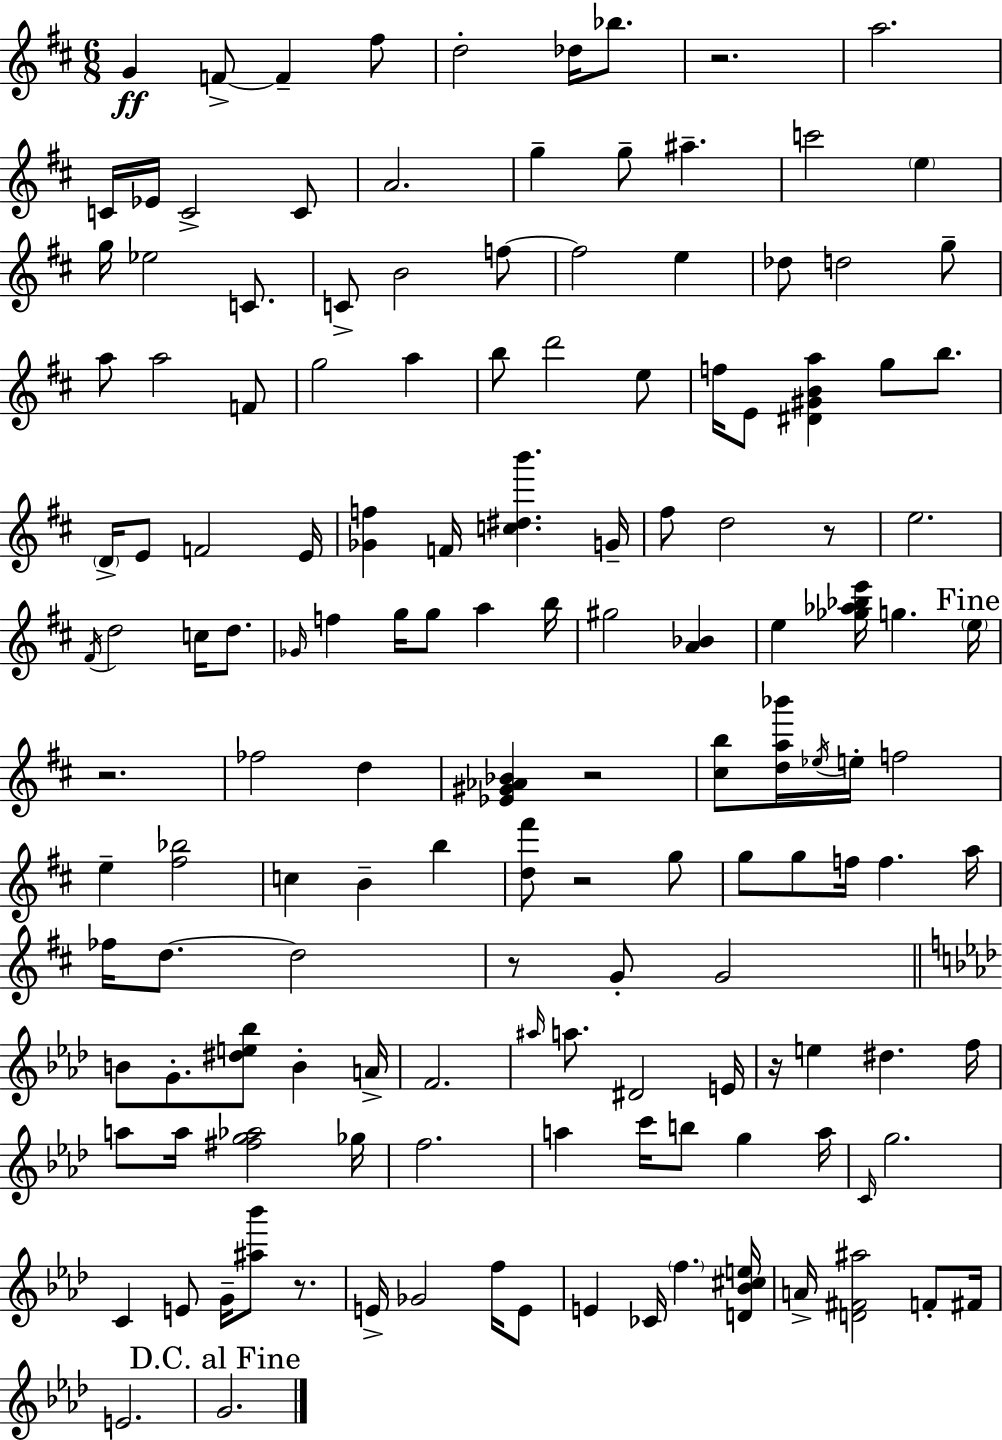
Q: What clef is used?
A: treble